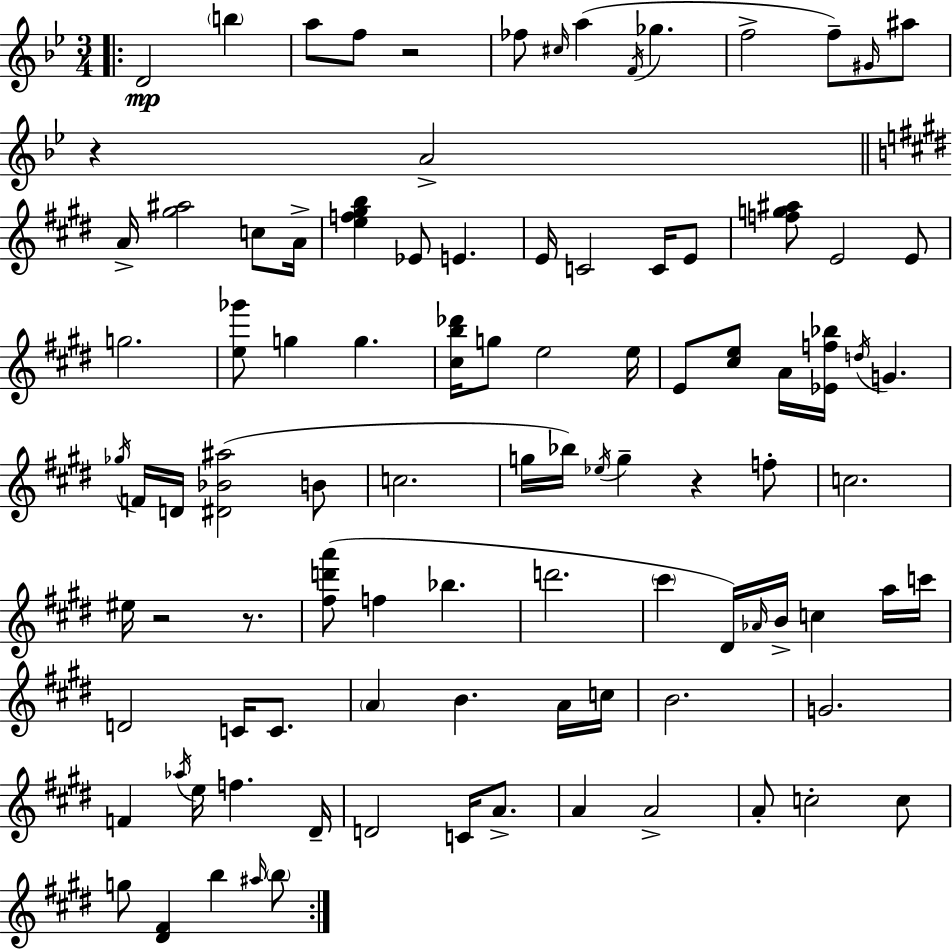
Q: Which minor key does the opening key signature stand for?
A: G minor